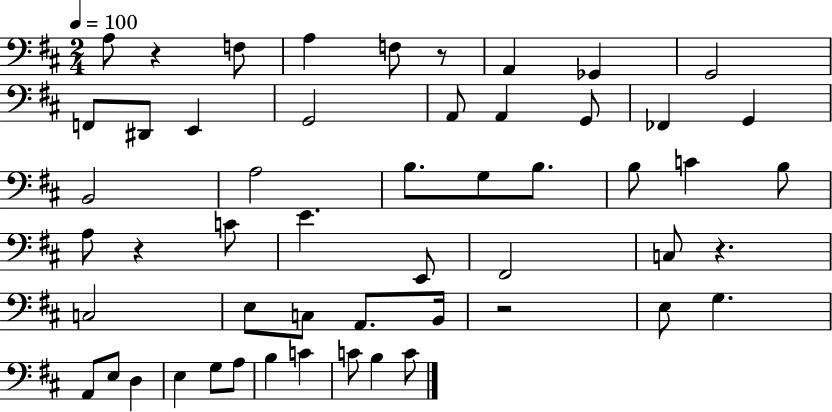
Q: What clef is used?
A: bass